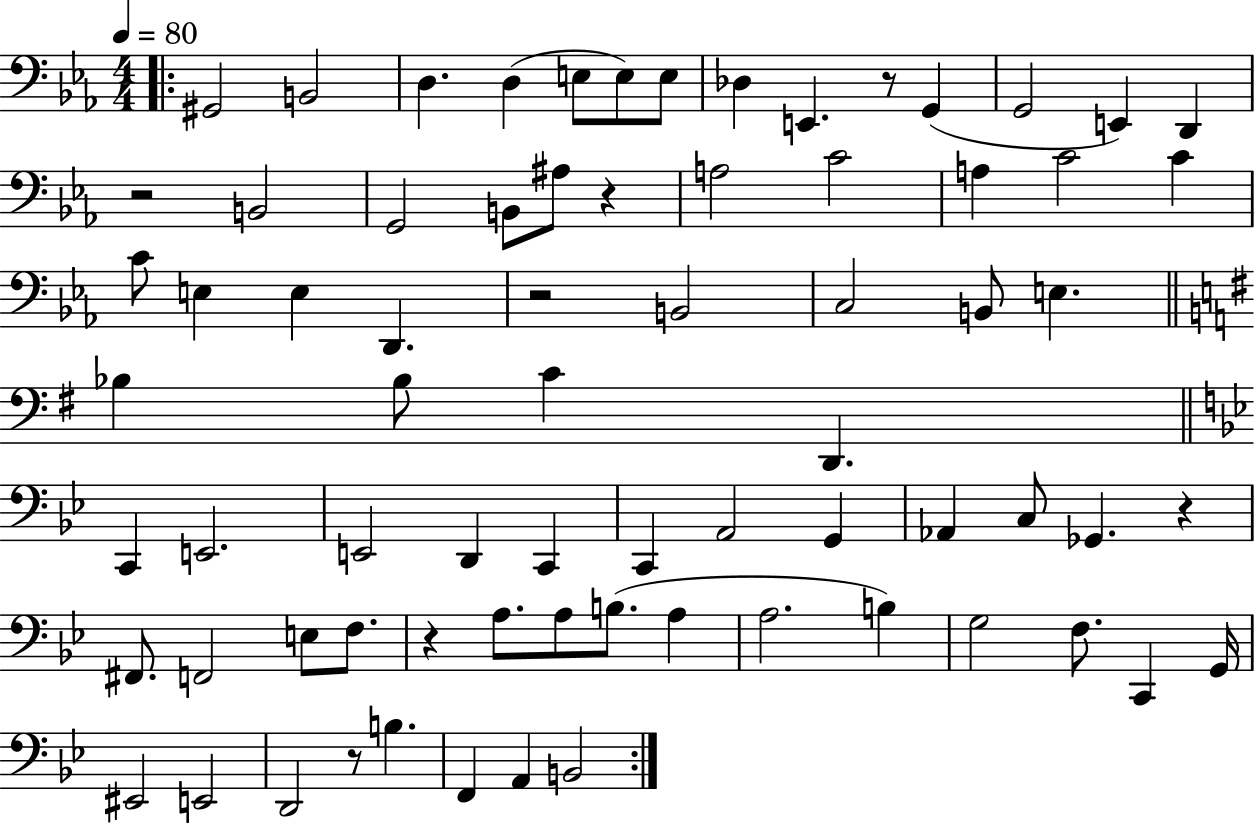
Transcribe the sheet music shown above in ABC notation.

X:1
T:
M:4/4
L:1/8
Q:1/4=80
K:Eb clef=bass
|: ^G,,4 =B,,4 | D,3 (D,2 =E, =E,) =E, | _D,2 =E,,3 z (G,,2 | G,,4 =E,,2) D,,2 |
z4 =B,,4 | G,,4 =B,, ^A, z2 | =A,4 C4 | =A,2 C4 C2 |
C =E,2 =E,2 D,,3 | z4 =B,,4 | C,4 =B,, =E,3 ||
K:Em clef=bass
_B,2 _B, C2 D,,3 ||
K:Gm clef=bass
C,,2 =E,,6 | =E,,4 D,,2 C,,2 | C,,2 A,,4 G,,2 | _A,,2 C, _G,,3 z2 |
^F,,3/2 =F,,4 =E, =F,3/2 | z2 A,3/2 A, (=B,3/2 A,2 | A,6 =B,2) | G,4 F,3/2 C,,2 G,,/2 |
^E,,4 =E,,4 | D,,4 z =B,3 | F,,2 A,,2 =B,,4 :|